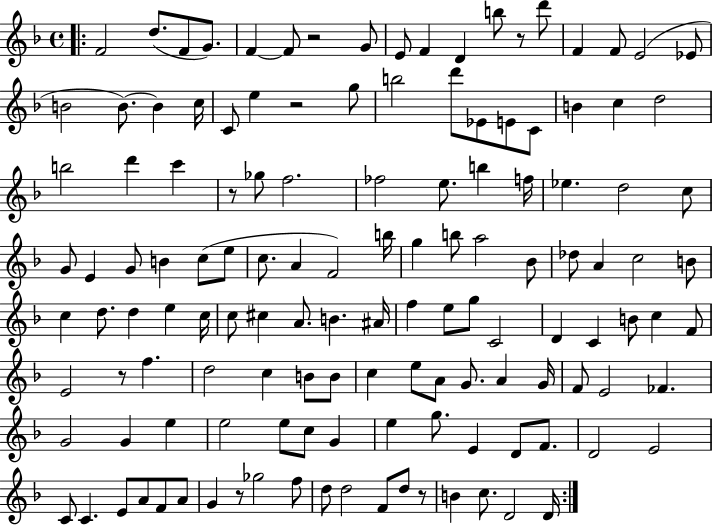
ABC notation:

X:1
T:
M:C
L:1/8
K:F
|: F4 (d3/2 F G3/2) | F2- F z4 G | E F2 D2 =b z d' | F2 F (E4 _E |
=B4 =B3/2-) =B2 c/2 | C e2 z4 g | =b4 d' _E =E C | =B2 c2 d4 |
=b4 d'2 c'2 | z _g f6 | _f4 e3/2 =b2 =f/2 | _e3 d4 c |
G E2 G =B2 (c e | c3/2 A2 F4) =b/2 | g2 =b a4 _B | _d A2 c4 =B |
c2 d3/2 d2 e2 c/2 | c ^c2 A3/2 =B3 ^A/2 | f2 e g C4 | D2 C2 =B c2 F |
E4 z f3 | d4 c2 =B =B | c2 e A G3/2 A2 G/2 | F E4 _F3 |
G4 G2 e2 | e4 e c G2 | e2 g3/2 E2 D F3/2 | D4 E4 |
C C3 E A F A | G2 z _g4 f | d d4 F d z | =B2 c3/2 D4 D/2 :|